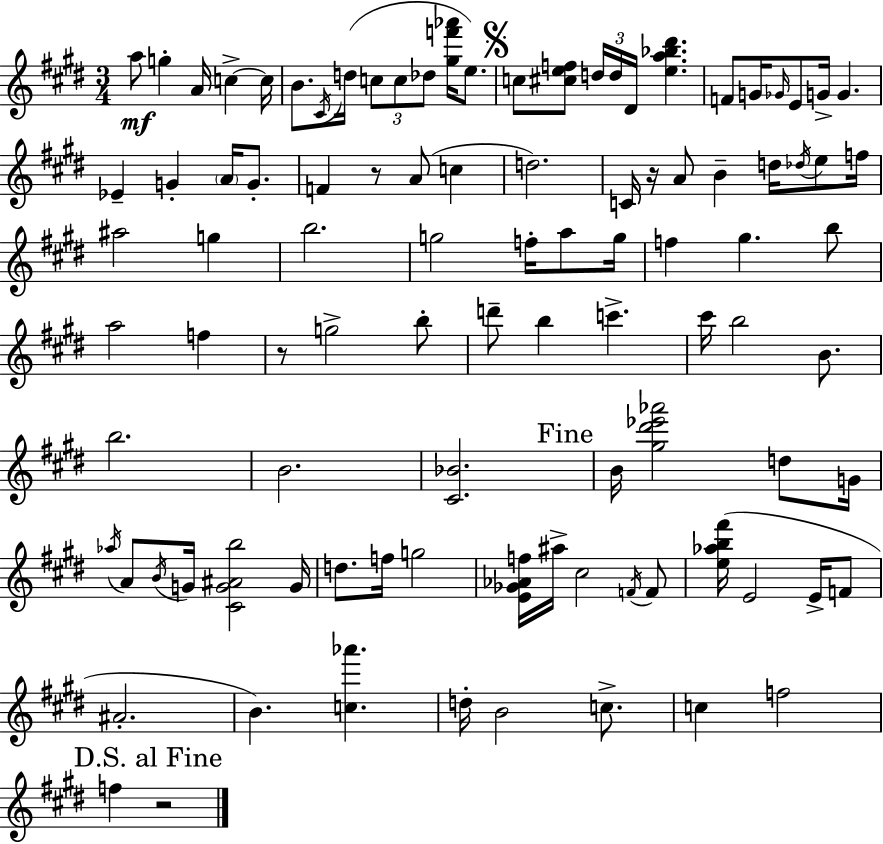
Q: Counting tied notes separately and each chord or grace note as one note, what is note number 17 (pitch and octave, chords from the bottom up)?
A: D5